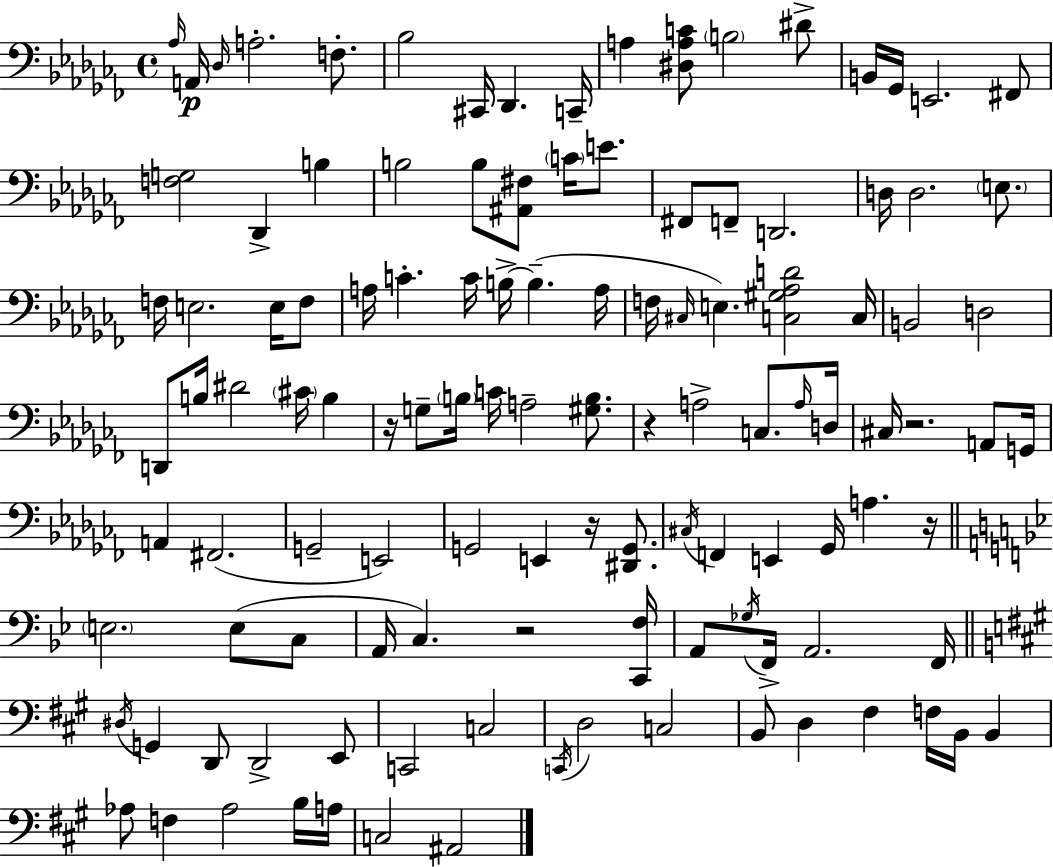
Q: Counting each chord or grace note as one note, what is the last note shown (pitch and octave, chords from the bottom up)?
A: A#2